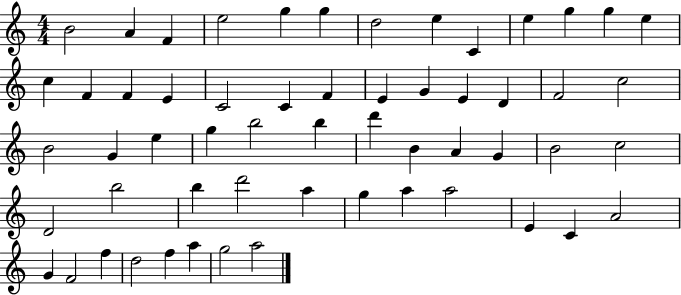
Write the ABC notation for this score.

X:1
T:
M:4/4
L:1/8
K:C
B4 A2 F2 | e4 g2 g2 | d4 e2 C2 | e2 g2 g2 e2 |
c2 F2 F2 E2 | C4 C2 F2 | E2 G2 E2 D2 | F4 c4 |
B4 G2 e2 | g2 b4 b2 | d'2 B2 A2 G2 | B4 c4 |
D4 b4 | b2 d'4 a2 | g2 a2 a4 | E2 C2 A4 |
G2 F4 f2 | d4 f2 a2 | g4 a4 |]